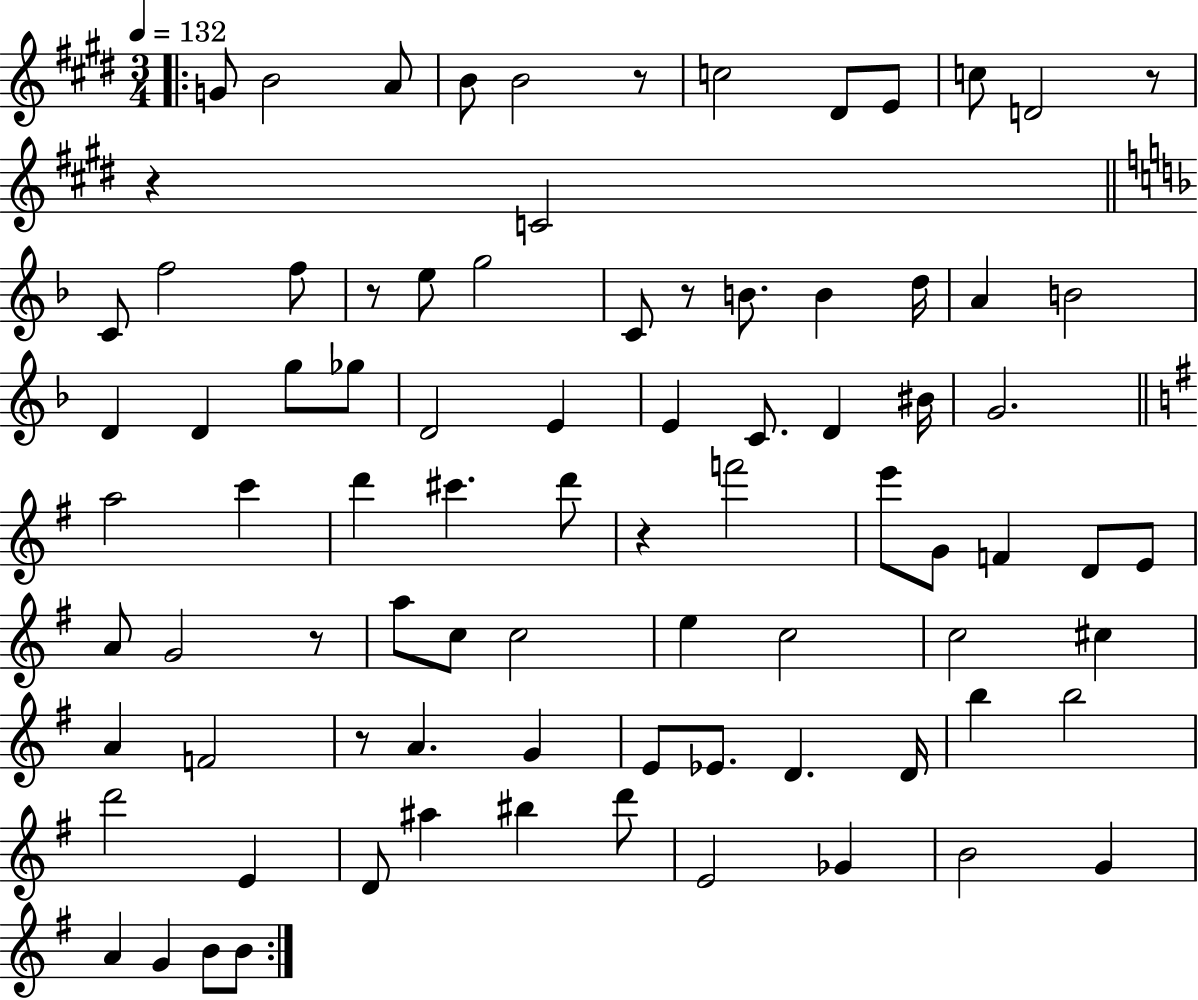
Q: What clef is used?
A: treble